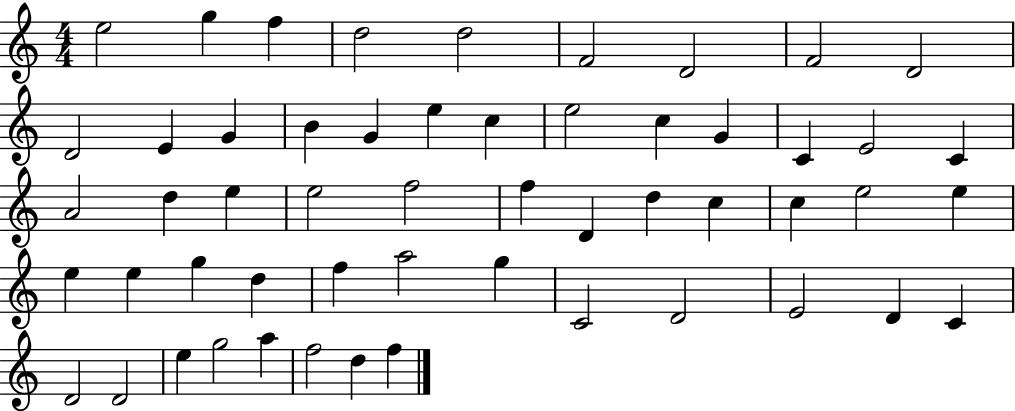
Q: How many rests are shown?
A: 0